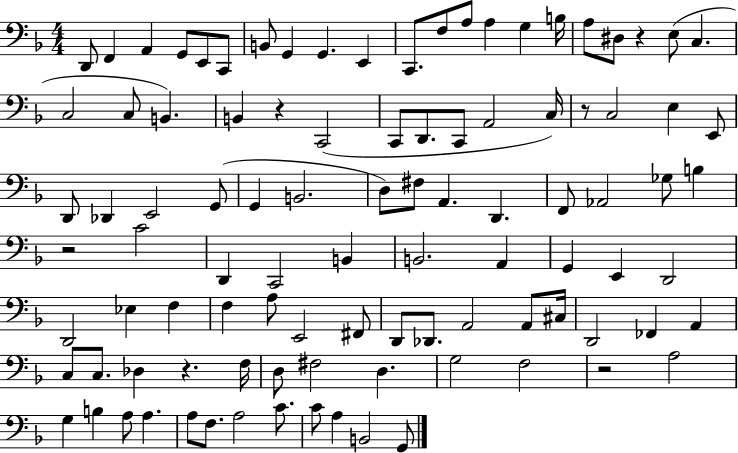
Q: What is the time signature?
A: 4/4